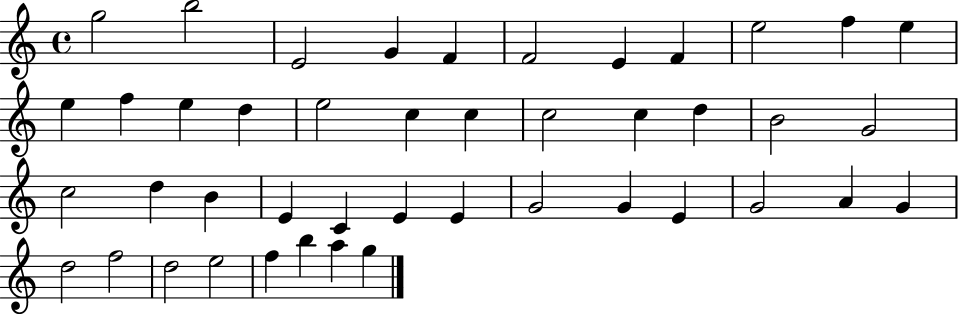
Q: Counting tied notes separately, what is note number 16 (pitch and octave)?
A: E5